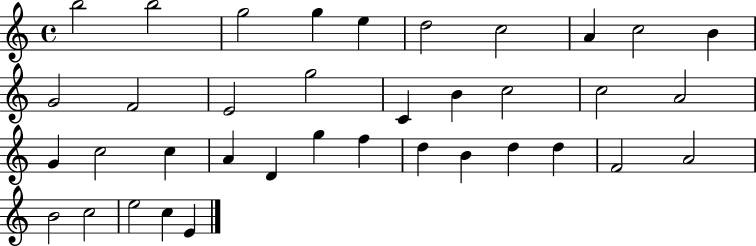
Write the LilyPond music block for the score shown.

{
  \clef treble
  \time 4/4
  \defaultTimeSignature
  \key c \major
  b''2 b''2 | g''2 g''4 e''4 | d''2 c''2 | a'4 c''2 b'4 | \break g'2 f'2 | e'2 g''2 | c'4 b'4 c''2 | c''2 a'2 | \break g'4 c''2 c''4 | a'4 d'4 g''4 f''4 | d''4 b'4 d''4 d''4 | f'2 a'2 | \break b'2 c''2 | e''2 c''4 e'4 | \bar "|."
}